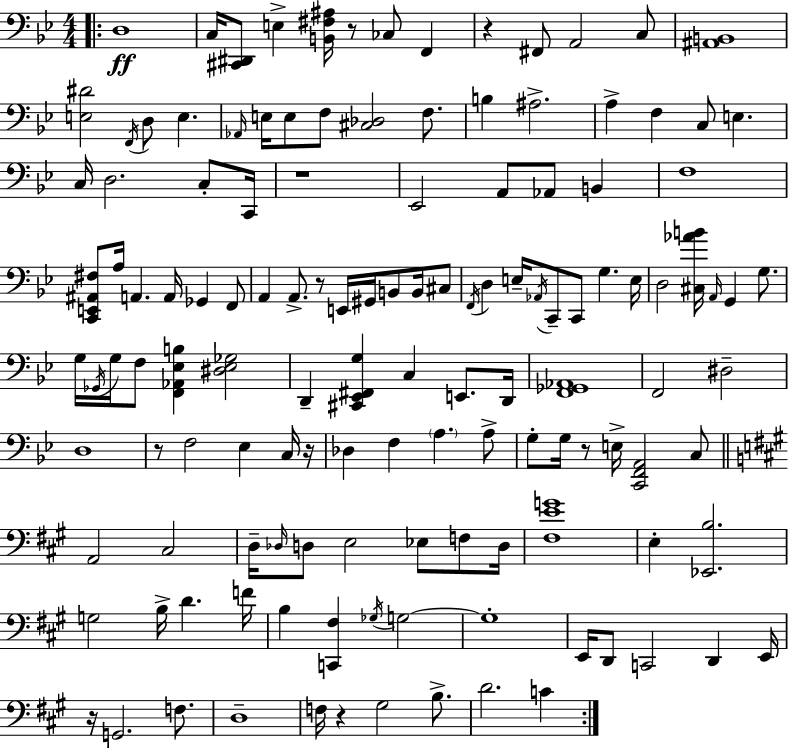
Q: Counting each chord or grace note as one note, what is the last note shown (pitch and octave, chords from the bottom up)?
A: C4